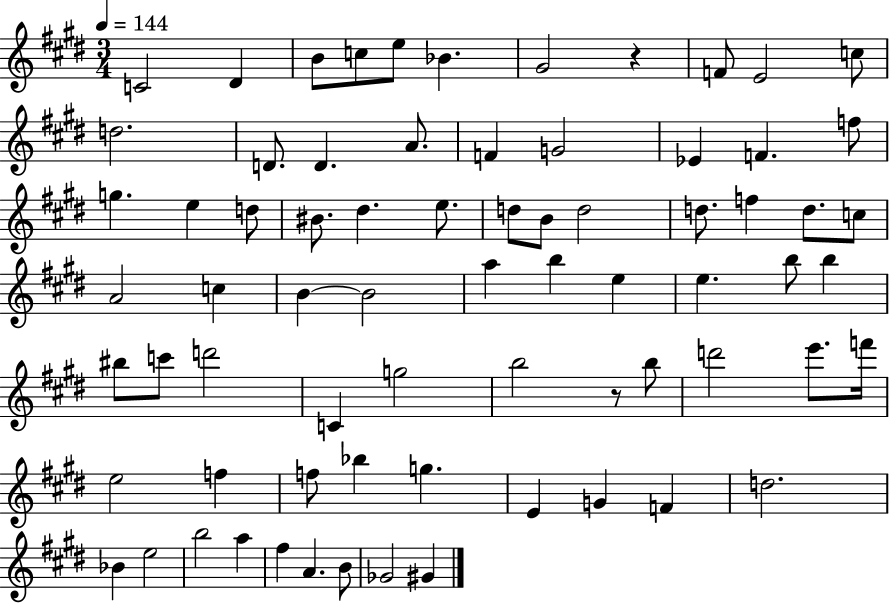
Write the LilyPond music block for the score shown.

{
  \clef treble
  \numericTimeSignature
  \time 3/4
  \key e \major
  \tempo 4 = 144
  c'2 dis'4 | b'8 c''8 e''8 bes'4. | gis'2 r4 | f'8 e'2 c''8 | \break d''2. | d'8. d'4. a'8. | f'4 g'2 | ees'4 f'4. f''8 | \break g''4. e''4 d''8 | bis'8. dis''4. e''8. | d''8 b'8 d''2 | d''8. f''4 d''8. c''8 | \break a'2 c''4 | b'4~ b'2 | a''4 b''4 e''4 | e''4. b''8 b''4 | \break bis''8 c'''8 d'''2 | c'4 g''2 | b''2 r8 b''8 | d'''2 e'''8. f'''16 | \break e''2 f''4 | f''8 bes''4 g''4. | e'4 g'4 f'4 | d''2. | \break bes'4 e''2 | b''2 a''4 | fis''4 a'4. b'8 | ges'2 gis'4 | \break \bar "|."
}